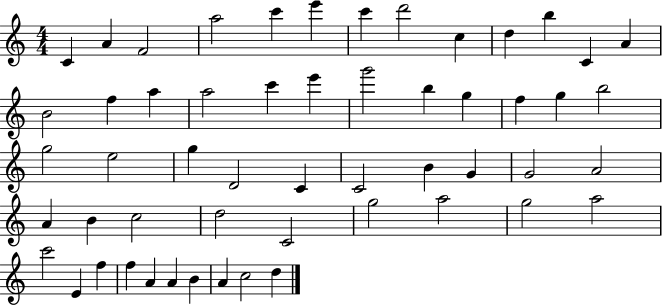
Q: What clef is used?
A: treble